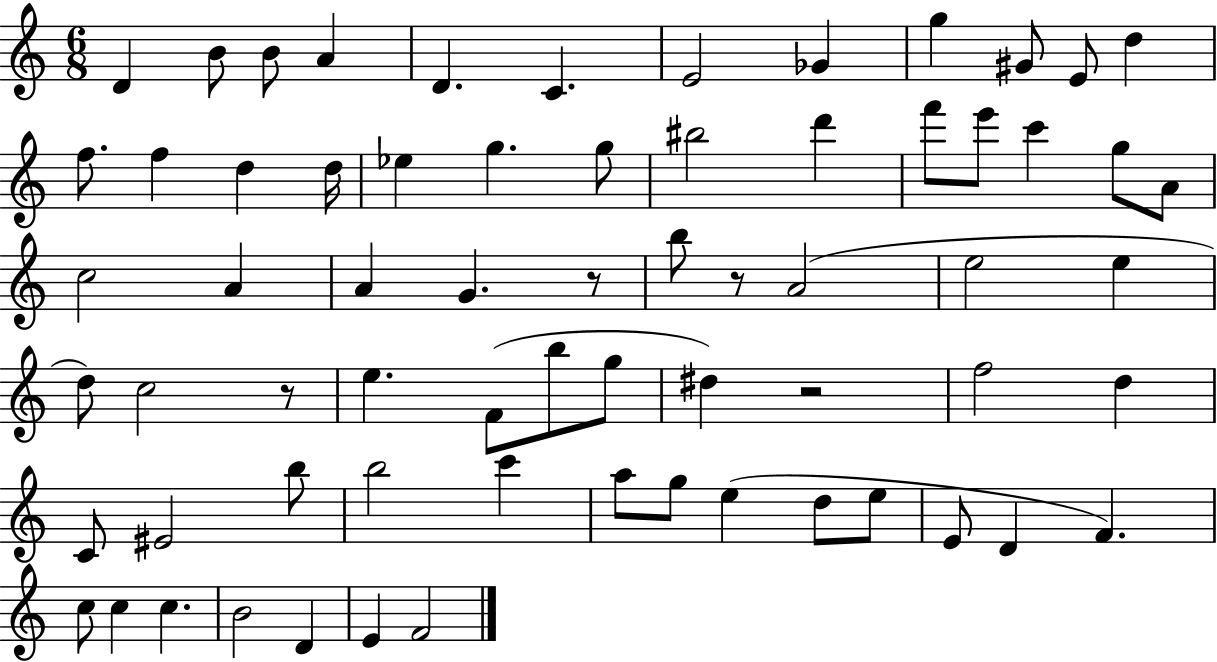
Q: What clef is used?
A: treble